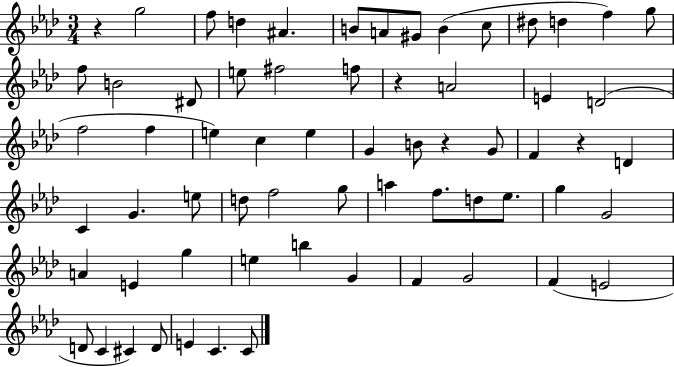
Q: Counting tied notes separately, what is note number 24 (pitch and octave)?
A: F5